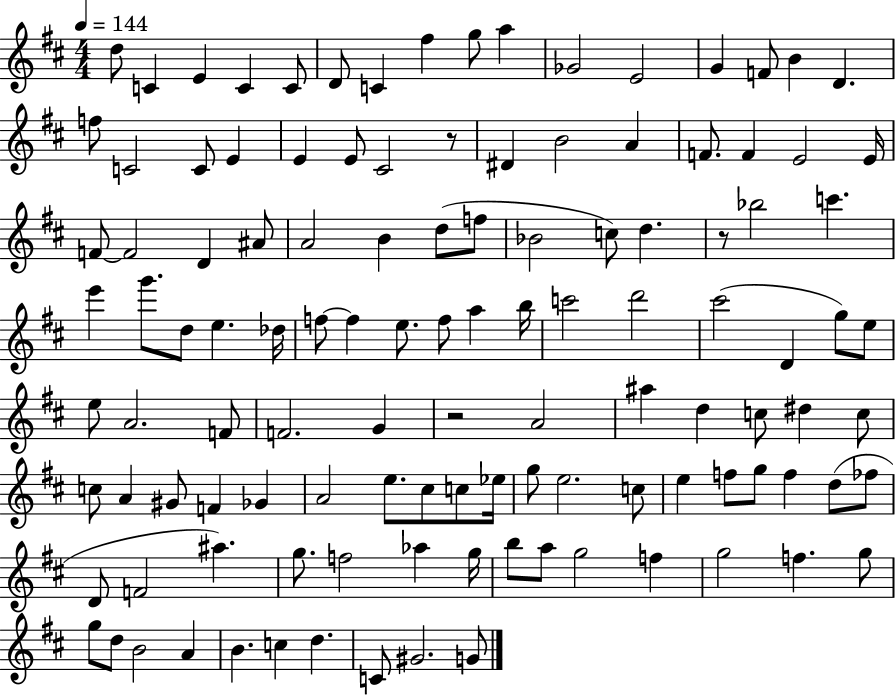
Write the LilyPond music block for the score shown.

{
  \clef treble
  \numericTimeSignature
  \time 4/4
  \key d \major
  \tempo 4 = 144
  d''8 c'4 e'4 c'4 c'8 | d'8 c'4 fis''4 g''8 a''4 | ges'2 e'2 | g'4 f'8 b'4 d'4. | \break f''8 c'2 c'8 e'4 | e'4 e'8 cis'2 r8 | dis'4 b'2 a'4 | f'8. f'4 e'2 e'16 | \break f'8~ f'2 d'4 ais'8 | a'2 b'4 d''8( f''8 | bes'2 c''8) d''4. | r8 bes''2 c'''4. | \break e'''4 g'''8. d''8 e''4. des''16 | f''8~ f''4 e''8. f''8 a''4 b''16 | c'''2 d'''2 | cis'''2( d'4 g''8) e''8 | \break e''8 a'2. f'8 | f'2. g'4 | r2 a'2 | ais''4 d''4 c''8 dis''4 c''8 | \break c''8 a'4 gis'8 f'4 ges'4 | a'2 e''8. cis''8 c''8 ees''16 | g''8 e''2. c''8 | e''4 f''8 g''8 f''4 d''8( fes''8 | \break d'8 f'2 ais''4.) | g''8. f''2 aes''4 g''16 | b''8 a''8 g''2 f''4 | g''2 f''4. g''8 | \break g''8 d''8 b'2 a'4 | b'4. c''4 d''4. | c'8 gis'2. g'8 | \bar "|."
}